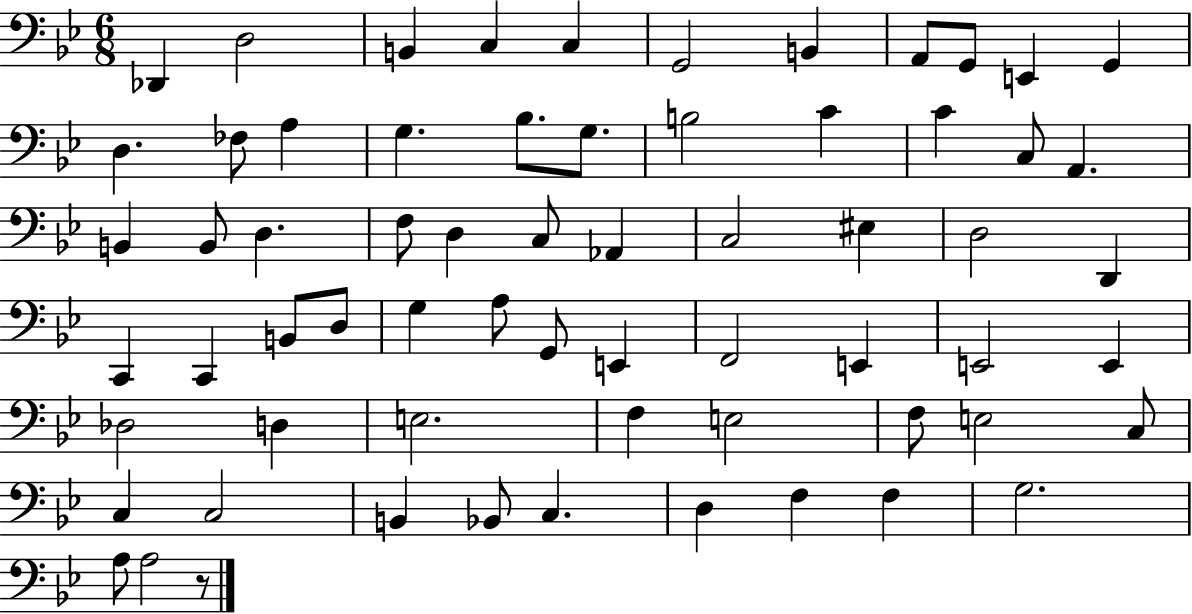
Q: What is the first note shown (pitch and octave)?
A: Db2